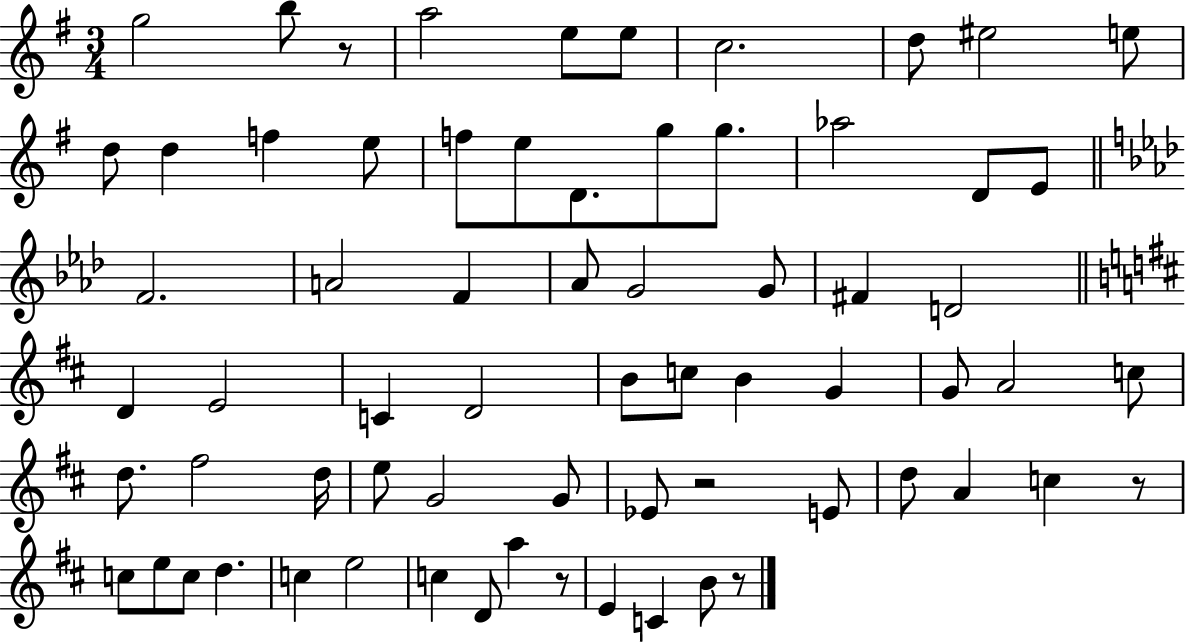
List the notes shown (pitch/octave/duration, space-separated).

G5/h B5/e R/e A5/h E5/e E5/e C5/h. D5/e E#5/h E5/e D5/e D5/q F5/q E5/e F5/e E5/e D4/e. G5/e G5/e. Ab5/h D4/e E4/e F4/h. A4/h F4/q Ab4/e G4/h G4/e F#4/q D4/h D4/q E4/h C4/q D4/h B4/e C5/e B4/q G4/q G4/e A4/h C5/e D5/e. F#5/h D5/s E5/e G4/h G4/e Eb4/e R/h E4/e D5/e A4/q C5/q R/e C5/e E5/e C5/e D5/q. C5/q E5/h C5/q D4/e A5/q R/e E4/q C4/q B4/e R/e